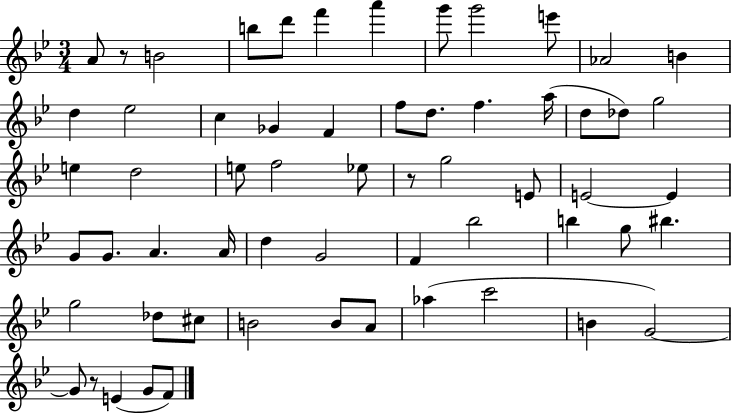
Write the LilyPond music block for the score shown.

{
  \clef treble
  \numericTimeSignature
  \time 3/4
  \key bes \major
  a'8 r8 b'2 | b''8 d'''8 f'''4 a'''4 | g'''8 g'''2 e'''8 | aes'2 b'4 | \break d''4 ees''2 | c''4 ges'4 f'4 | f''8 d''8. f''4. a''16( | d''8 des''8) g''2 | \break e''4 d''2 | e''8 f''2 ees''8 | r8 g''2 e'8 | e'2~ e'4 | \break g'8 g'8. a'4. a'16 | d''4 g'2 | f'4 bes''2 | b''4 g''8 bis''4. | \break g''2 des''8 cis''8 | b'2 b'8 a'8 | aes''4( c'''2 | b'4 g'2~) | \break g'8 r8 e'4( g'8 f'8) | \bar "|."
}